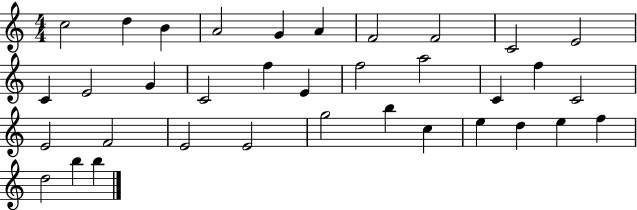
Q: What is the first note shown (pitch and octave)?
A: C5